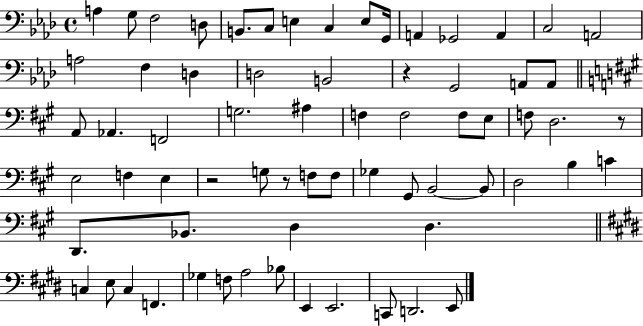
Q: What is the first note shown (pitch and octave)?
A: A3